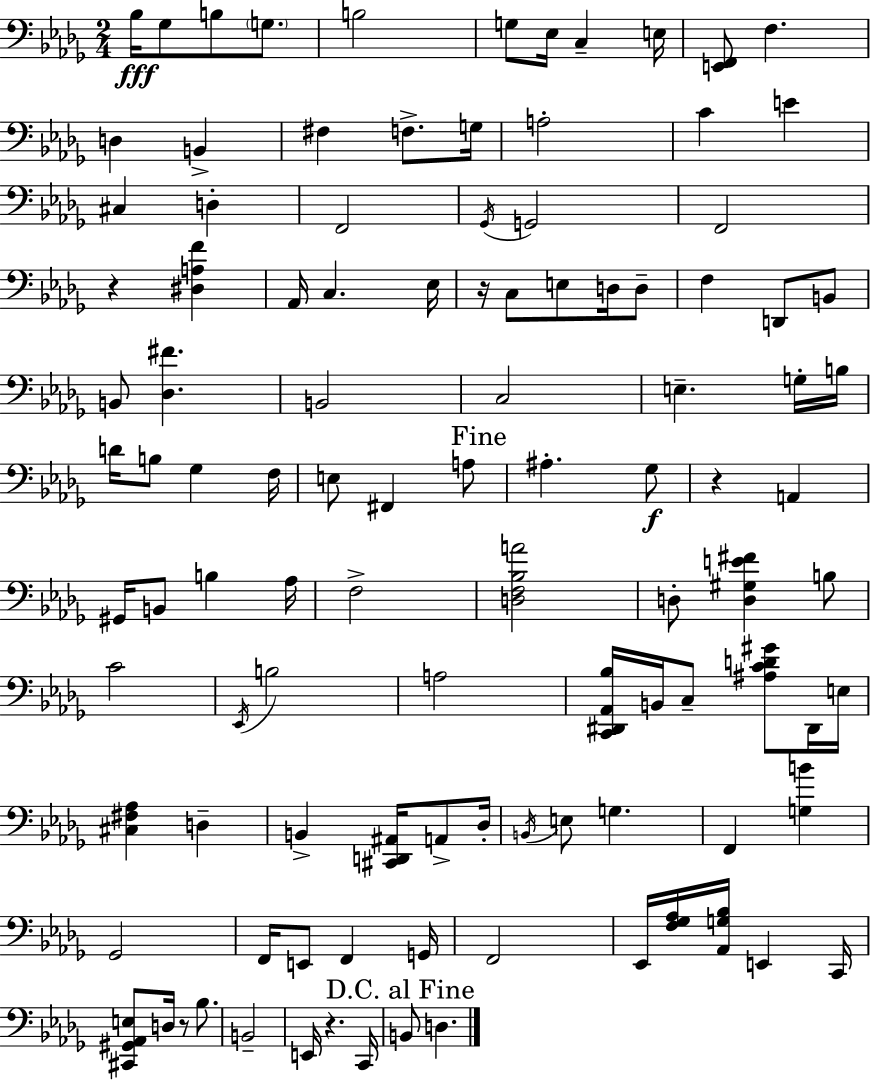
Bb3/s Gb3/e B3/e G3/e. B3/h G3/e Eb3/s C3/q E3/s [E2,F2]/e F3/q. D3/q B2/q F#3/q F3/e. G3/s A3/h C4/q E4/q C#3/q D3/q F2/h {Gb2/s} G2/h F2/h R/q [D#3,A3,F4]/q Ab2/s C3/q. Eb3/s R/s C3/e E3/e D3/s D3/e F3/q D2/e B2/e B2/e [Db3,F#4]/q. B2/h C3/h E3/q. G3/s B3/s D4/s B3/e Gb3/q F3/s E3/e F#2/q A3/e A#3/q. Gb3/e R/q A2/q G#2/s B2/e B3/q Ab3/s F3/h [D3,F3,Bb3,A4]/h D3/e [D3,G#3,E4,F#4]/q B3/e C4/h {Eb2/s} B3/h A3/h [C2,D#2,Ab2,Bb3]/s B2/s C3/e [A#3,C4,D4,G#4]/e D#2/s E3/s [C#3,F#3,Ab3]/q D3/q B2/q [C#2,D2,A#2]/s A2/e Db3/s {B2/s} E3/e G3/q. F2/q [G3,B4]/q Gb2/h F2/s E2/e F2/q G2/s F2/h Eb2/s [F3,Gb3,Ab3]/s [Ab2,G3,Bb3]/s E2/q C2/s [C#2,G#2,Ab2,E3]/e D3/s R/e Bb3/e. B2/h E2/s R/q. C2/s B2/e D3/q.